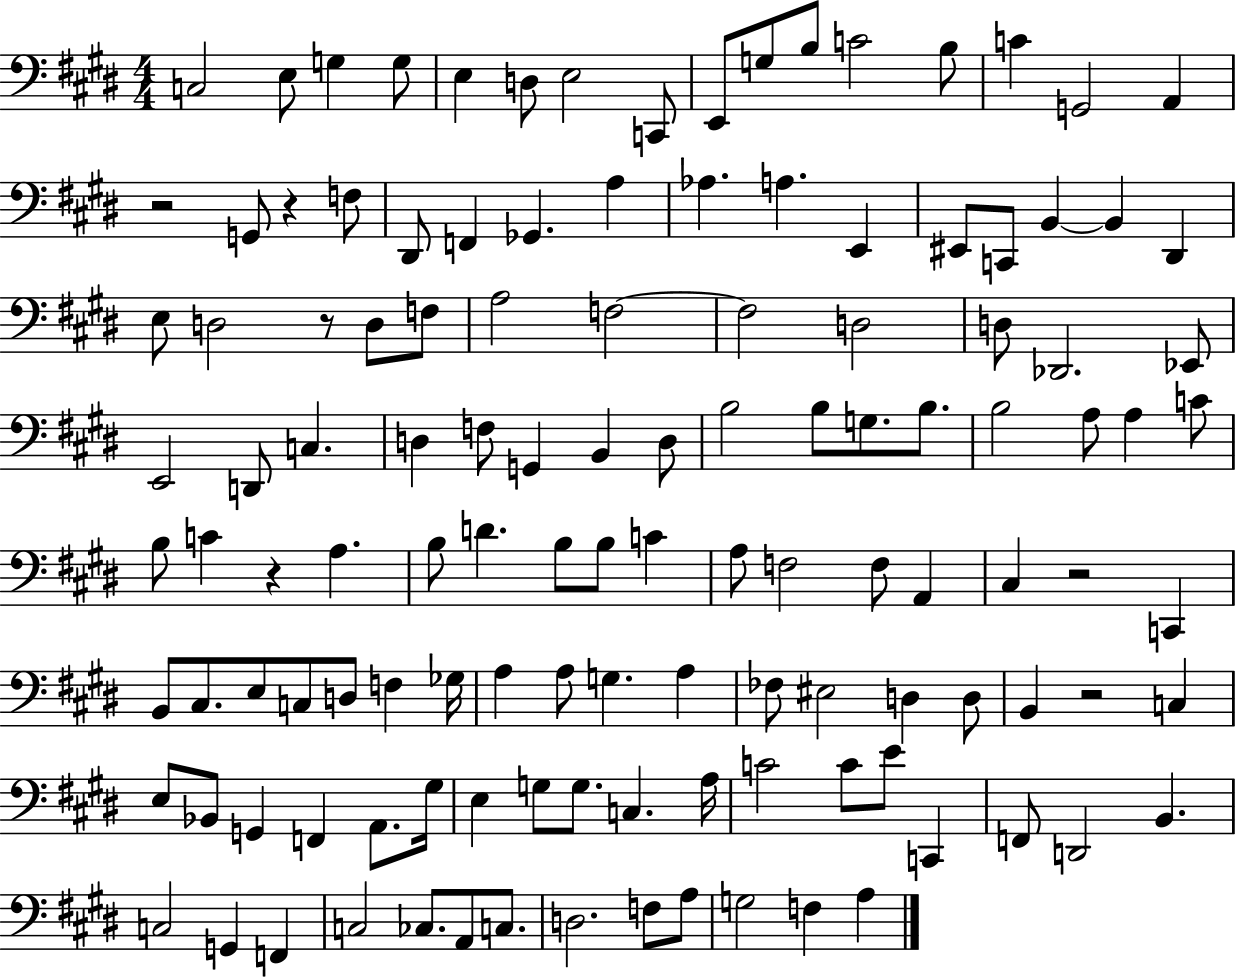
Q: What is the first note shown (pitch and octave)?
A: C3